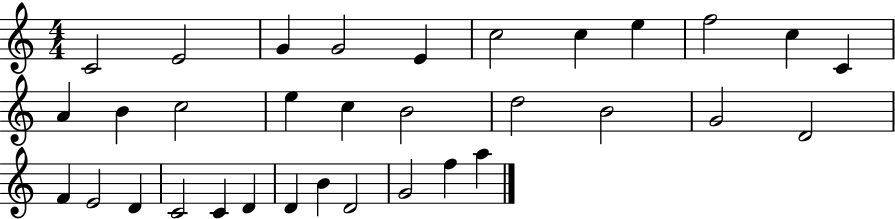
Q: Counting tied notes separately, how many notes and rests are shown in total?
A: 33